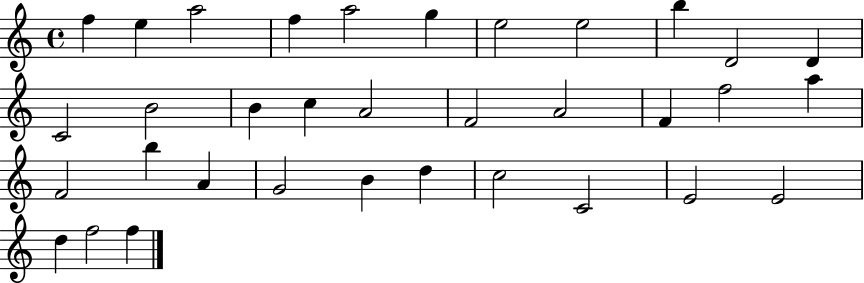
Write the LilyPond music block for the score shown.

{
  \clef treble
  \time 4/4
  \defaultTimeSignature
  \key c \major
  f''4 e''4 a''2 | f''4 a''2 g''4 | e''2 e''2 | b''4 d'2 d'4 | \break c'2 b'2 | b'4 c''4 a'2 | f'2 a'2 | f'4 f''2 a''4 | \break f'2 b''4 a'4 | g'2 b'4 d''4 | c''2 c'2 | e'2 e'2 | \break d''4 f''2 f''4 | \bar "|."
}